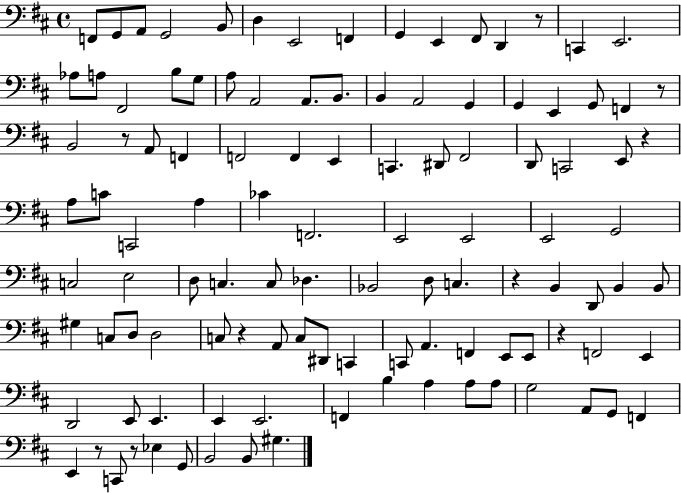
{
  \clef bass
  \time 4/4
  \defaultTimeSignature
  \key d \major
  f,8 g,8 a,8 g,2 b,8 | d4 e,2 f,4 | g,4 e,4 fis,8 d,4 r8 | c,4 e,2. | \break aes8 a8 fis,2 b8 g8 | a8 a,2 a,8. b,8. | b,4 a,2 g,4 | g,4 e,4 g,8 f,4 r8 | \break b,2 r8 a,8 f,4 | f,2 f,4 e,4 | c,4. dis,8 fis,2 | d,8 c,2 e,8 r4 | \break a8 c'8 c,2 a4 | ces'4 f,2. | e,2 e,2 | e,2 g,2 | \break c2 e2 | d8 c4. c8 des4. | bes,2 d8 c4. | r4 b,4 d,8 b,4 b,8 | \break gis4 c8 d8 d2 | c8 r4 a,8 c8 dis,8 c,4 | c,8 a,4. f,4 e,8 e,8 | r4 f,2 e,4 | \break d,2 e,8 e,4. | e,4 e,2. | f,4 b4 a4 a8 a8 | g2 a,8 g,8 f,4 | \break e,4 r8 c,8 r8 ees4 g,8 | b,2 b,8 gis4. | \bar "|."
}